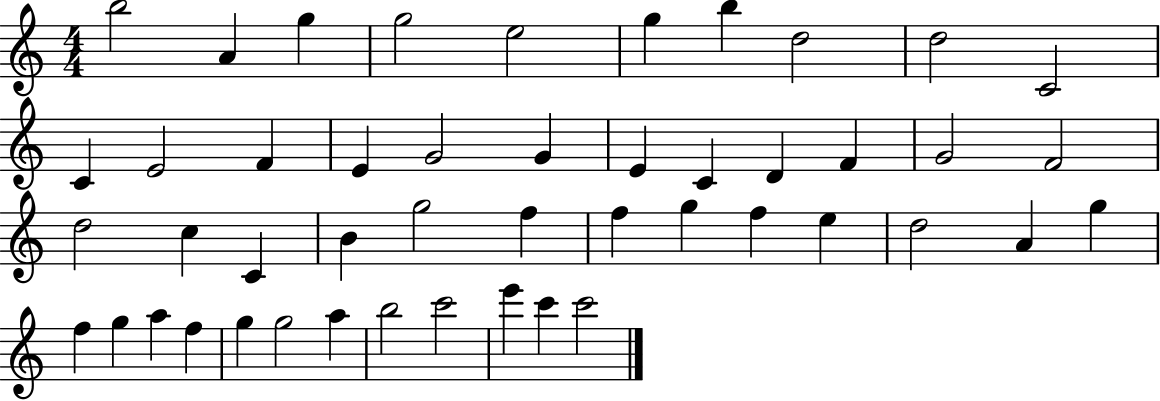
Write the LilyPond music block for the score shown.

{
  \clef treble
  \numericTimeSignature
  \time 4/4
  \key c \major
  b''2 a'4 g''4 | g''2 e''2 | g''4 b''4 d''2 | d''2 c'2 | \break c'4 e'2 f'4 | e'4 g'2 g'4 | e'4 c'4 d'4 f'4 | g'2 f'2 | \break d''2 c''4 c'4 | b'4 g''2 f''4 | f''4 g''4 f''4 e''4 | d''2 a'4 g''4 | \break f''4 g''4 a''4 f''4 | g''4 g''2 a''4 | b''2 c'''2 | e'''4 c'''4 c'''2 | \break \bar "|."
}